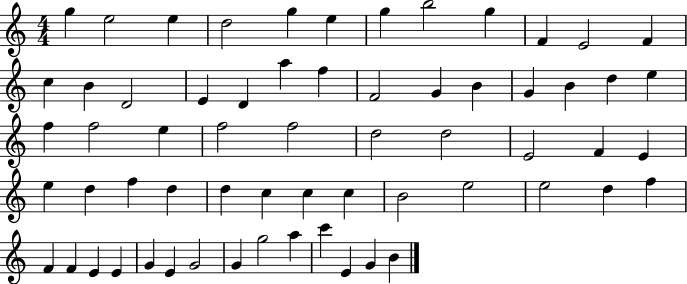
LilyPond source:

{
  \clef treble
  \numericTimeSignature
  \time 4/4
  \key c \major
  g''4 e''2 e''4 | d''2 g''4 e''4 | g''4 b''2 g''4 | f'4 e'2 f'4 | \break c''4 b'4 d'2 | e'4 d'4 a''4 f''4 | f'2 g'4 b'4 | g'4 b'4 d''4 e''4 | \break f''4 f''2 e''4 | f''2 f''2 | d''2 d''2 | e'2 f'4 e'4 | \break e''4 d''4 f''4 d''4 | d''4 c''4 c''4 c''4 | b'2 e''2 | e''2 d''4 f''4 | \break f'4 f'4 e'4 e'4 | g'4 e'4 g'2 | g'4 g''2 a''4 | c'''4 e'4 g'4 b'4 | \break \bar "|."
}